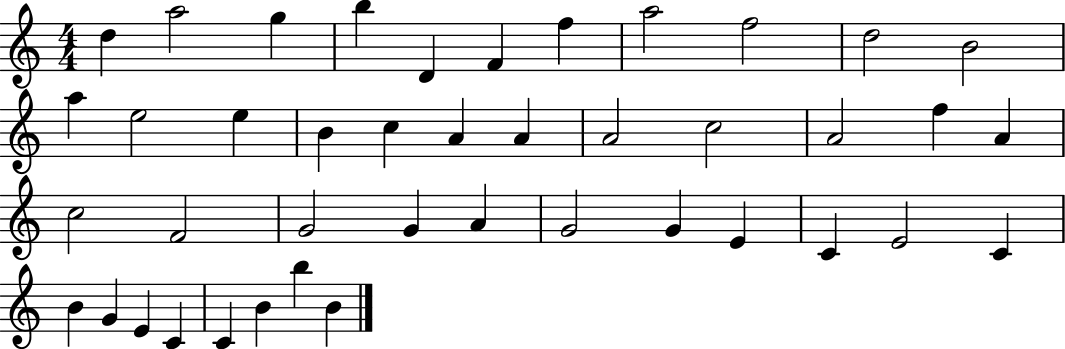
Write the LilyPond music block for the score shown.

{
  \clef treble
  \numericTimeSignature
  \time 4/4
  \key c \major
  d''4 a''2 g''4 | b''4 d'4 f'4 f''4 | a''2 f''2 | d''2 b'2 | \break a''4 e''2 e''4 | b'4 c''4 a'4 a'4 | a'2 c''2 | a'2 f''4 a'4 | \break c''2 f'2 | g'2 g'4 a'4 | g'2 g'4 e'4 | c'4 e'2 c'4 | \break b'4 g'4 e'4 c'4 | c'4 b'4 b''4 b'4 | \bar "|."
}